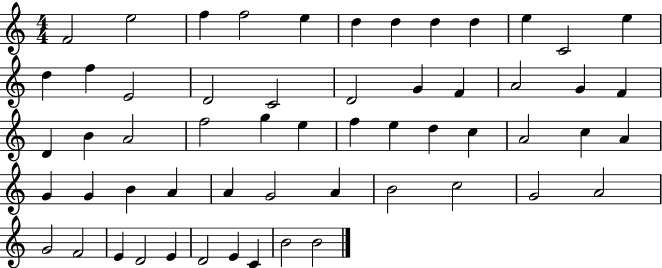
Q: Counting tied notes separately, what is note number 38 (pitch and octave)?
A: G4